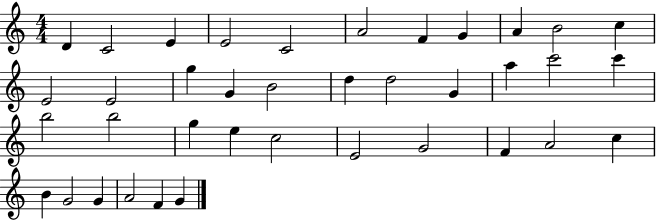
X:1
T:
M:4/4
L:1/8
K:C
D2 C4 E2 | E4 C4 | A4 F2 G2 | A2 B4 c2 |
E4 E4 | g2 G2 B4 | d2 d4 G2 | a2 c'4 c'2 |
b4 b4 | g2 e2 c4 | E4 G4 | F2 A4 c2 |
B2 G4 G2 | A4 F2 G2 |]